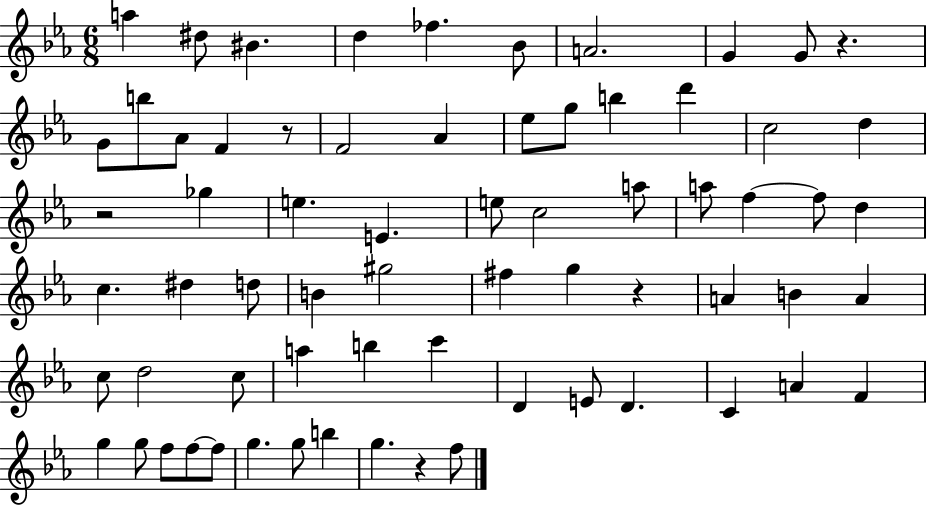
X:1
T:
M:6/8
L:1/8
K:Eb
=a2 ^d ^B3 | d2 _f3 B | =A6 | G2 G z3 |
G =b A F2 z | F4 A2 | e g =b2 d'2 | c4 d2 |
z4 _g2 | =e3 =E3 | =e c4 =a | =a f2- f d2 |
c3 ^d2 =d | =B2 ^g4 | ^f2 g2 z2 | =A2 =B2 =A2 |
c d4 c | =a2 =b2 c'2 | D2 =E D3 | C2 =A2 F2 |
g2 g f f- f | g3 g =b2 | g3 z2 f |]